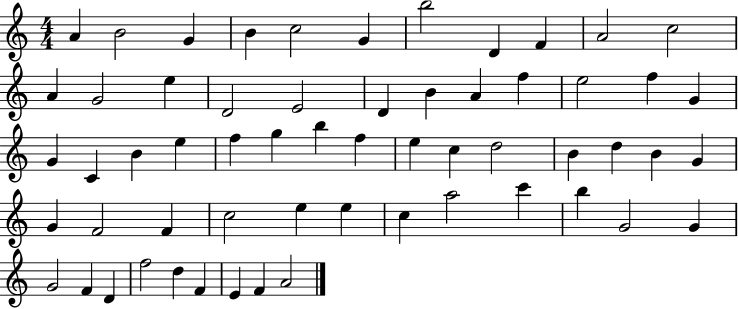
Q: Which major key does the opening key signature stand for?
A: C major